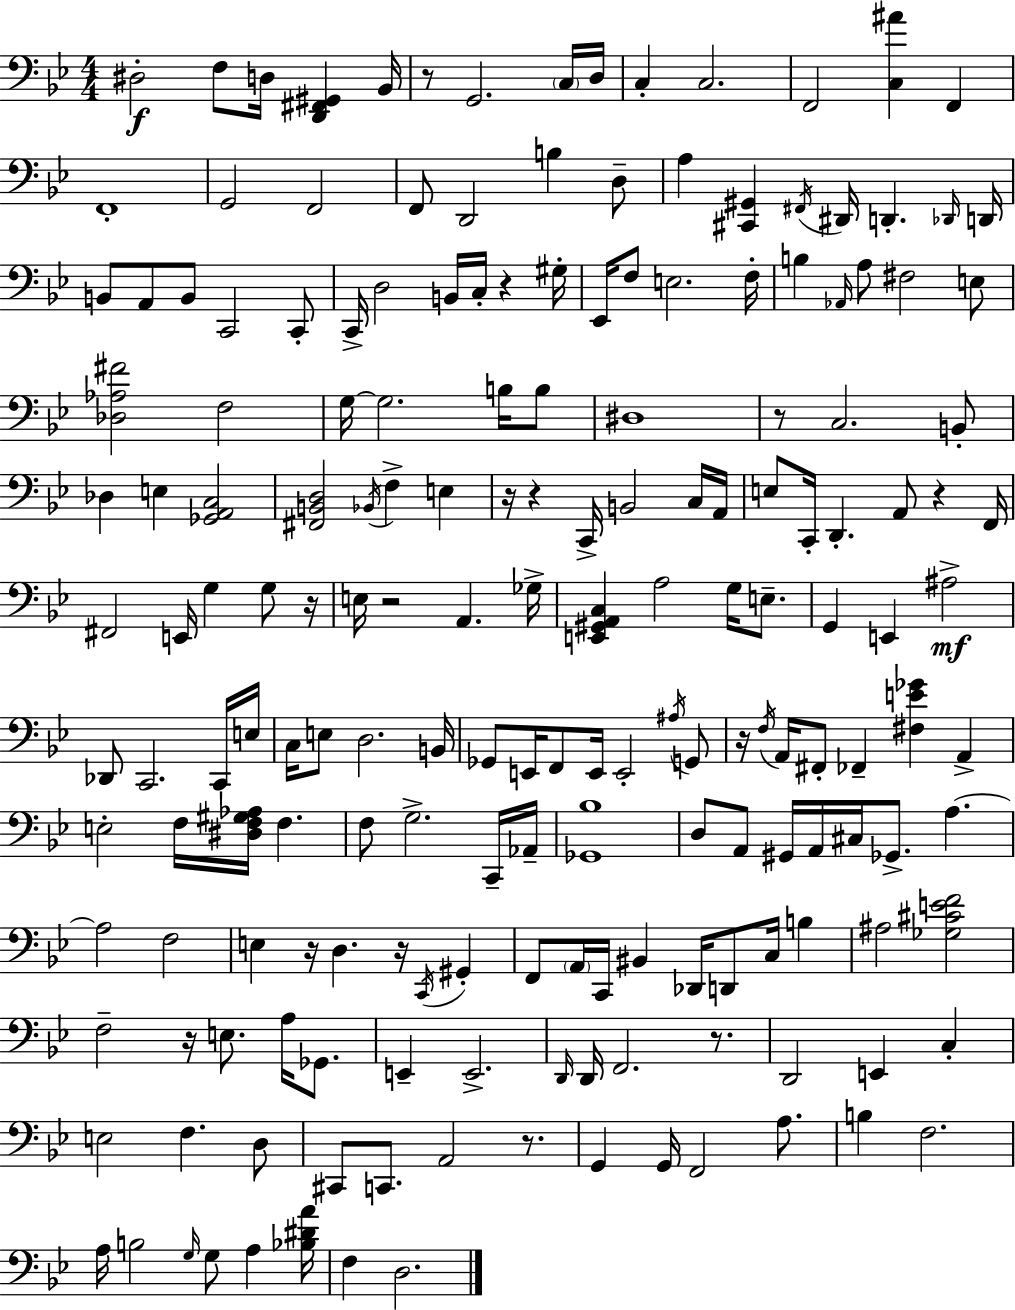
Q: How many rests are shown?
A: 14